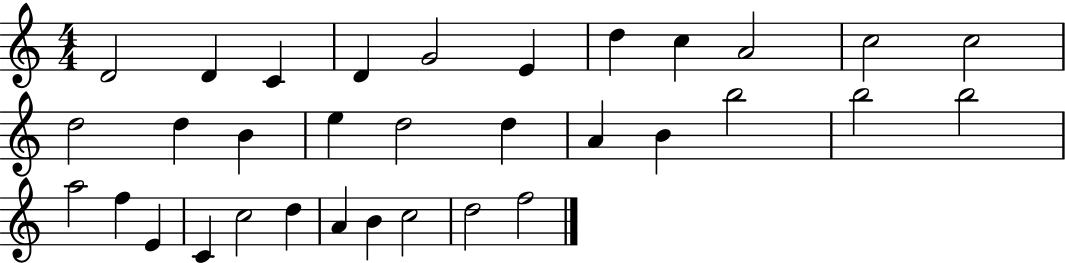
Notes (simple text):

D4/h D4/q C4/q D4/q G4/h E4/q D5/q C5/q A4/h C5/h C5/h D5/h D5/q B4/q E5/q D5/h D5/q A4/q B4/q B5/h B5/h B5/h A5/h F5/q E4/q C4/q C5/h D5/q A4/q B4/q C5/h D5/h F5/h